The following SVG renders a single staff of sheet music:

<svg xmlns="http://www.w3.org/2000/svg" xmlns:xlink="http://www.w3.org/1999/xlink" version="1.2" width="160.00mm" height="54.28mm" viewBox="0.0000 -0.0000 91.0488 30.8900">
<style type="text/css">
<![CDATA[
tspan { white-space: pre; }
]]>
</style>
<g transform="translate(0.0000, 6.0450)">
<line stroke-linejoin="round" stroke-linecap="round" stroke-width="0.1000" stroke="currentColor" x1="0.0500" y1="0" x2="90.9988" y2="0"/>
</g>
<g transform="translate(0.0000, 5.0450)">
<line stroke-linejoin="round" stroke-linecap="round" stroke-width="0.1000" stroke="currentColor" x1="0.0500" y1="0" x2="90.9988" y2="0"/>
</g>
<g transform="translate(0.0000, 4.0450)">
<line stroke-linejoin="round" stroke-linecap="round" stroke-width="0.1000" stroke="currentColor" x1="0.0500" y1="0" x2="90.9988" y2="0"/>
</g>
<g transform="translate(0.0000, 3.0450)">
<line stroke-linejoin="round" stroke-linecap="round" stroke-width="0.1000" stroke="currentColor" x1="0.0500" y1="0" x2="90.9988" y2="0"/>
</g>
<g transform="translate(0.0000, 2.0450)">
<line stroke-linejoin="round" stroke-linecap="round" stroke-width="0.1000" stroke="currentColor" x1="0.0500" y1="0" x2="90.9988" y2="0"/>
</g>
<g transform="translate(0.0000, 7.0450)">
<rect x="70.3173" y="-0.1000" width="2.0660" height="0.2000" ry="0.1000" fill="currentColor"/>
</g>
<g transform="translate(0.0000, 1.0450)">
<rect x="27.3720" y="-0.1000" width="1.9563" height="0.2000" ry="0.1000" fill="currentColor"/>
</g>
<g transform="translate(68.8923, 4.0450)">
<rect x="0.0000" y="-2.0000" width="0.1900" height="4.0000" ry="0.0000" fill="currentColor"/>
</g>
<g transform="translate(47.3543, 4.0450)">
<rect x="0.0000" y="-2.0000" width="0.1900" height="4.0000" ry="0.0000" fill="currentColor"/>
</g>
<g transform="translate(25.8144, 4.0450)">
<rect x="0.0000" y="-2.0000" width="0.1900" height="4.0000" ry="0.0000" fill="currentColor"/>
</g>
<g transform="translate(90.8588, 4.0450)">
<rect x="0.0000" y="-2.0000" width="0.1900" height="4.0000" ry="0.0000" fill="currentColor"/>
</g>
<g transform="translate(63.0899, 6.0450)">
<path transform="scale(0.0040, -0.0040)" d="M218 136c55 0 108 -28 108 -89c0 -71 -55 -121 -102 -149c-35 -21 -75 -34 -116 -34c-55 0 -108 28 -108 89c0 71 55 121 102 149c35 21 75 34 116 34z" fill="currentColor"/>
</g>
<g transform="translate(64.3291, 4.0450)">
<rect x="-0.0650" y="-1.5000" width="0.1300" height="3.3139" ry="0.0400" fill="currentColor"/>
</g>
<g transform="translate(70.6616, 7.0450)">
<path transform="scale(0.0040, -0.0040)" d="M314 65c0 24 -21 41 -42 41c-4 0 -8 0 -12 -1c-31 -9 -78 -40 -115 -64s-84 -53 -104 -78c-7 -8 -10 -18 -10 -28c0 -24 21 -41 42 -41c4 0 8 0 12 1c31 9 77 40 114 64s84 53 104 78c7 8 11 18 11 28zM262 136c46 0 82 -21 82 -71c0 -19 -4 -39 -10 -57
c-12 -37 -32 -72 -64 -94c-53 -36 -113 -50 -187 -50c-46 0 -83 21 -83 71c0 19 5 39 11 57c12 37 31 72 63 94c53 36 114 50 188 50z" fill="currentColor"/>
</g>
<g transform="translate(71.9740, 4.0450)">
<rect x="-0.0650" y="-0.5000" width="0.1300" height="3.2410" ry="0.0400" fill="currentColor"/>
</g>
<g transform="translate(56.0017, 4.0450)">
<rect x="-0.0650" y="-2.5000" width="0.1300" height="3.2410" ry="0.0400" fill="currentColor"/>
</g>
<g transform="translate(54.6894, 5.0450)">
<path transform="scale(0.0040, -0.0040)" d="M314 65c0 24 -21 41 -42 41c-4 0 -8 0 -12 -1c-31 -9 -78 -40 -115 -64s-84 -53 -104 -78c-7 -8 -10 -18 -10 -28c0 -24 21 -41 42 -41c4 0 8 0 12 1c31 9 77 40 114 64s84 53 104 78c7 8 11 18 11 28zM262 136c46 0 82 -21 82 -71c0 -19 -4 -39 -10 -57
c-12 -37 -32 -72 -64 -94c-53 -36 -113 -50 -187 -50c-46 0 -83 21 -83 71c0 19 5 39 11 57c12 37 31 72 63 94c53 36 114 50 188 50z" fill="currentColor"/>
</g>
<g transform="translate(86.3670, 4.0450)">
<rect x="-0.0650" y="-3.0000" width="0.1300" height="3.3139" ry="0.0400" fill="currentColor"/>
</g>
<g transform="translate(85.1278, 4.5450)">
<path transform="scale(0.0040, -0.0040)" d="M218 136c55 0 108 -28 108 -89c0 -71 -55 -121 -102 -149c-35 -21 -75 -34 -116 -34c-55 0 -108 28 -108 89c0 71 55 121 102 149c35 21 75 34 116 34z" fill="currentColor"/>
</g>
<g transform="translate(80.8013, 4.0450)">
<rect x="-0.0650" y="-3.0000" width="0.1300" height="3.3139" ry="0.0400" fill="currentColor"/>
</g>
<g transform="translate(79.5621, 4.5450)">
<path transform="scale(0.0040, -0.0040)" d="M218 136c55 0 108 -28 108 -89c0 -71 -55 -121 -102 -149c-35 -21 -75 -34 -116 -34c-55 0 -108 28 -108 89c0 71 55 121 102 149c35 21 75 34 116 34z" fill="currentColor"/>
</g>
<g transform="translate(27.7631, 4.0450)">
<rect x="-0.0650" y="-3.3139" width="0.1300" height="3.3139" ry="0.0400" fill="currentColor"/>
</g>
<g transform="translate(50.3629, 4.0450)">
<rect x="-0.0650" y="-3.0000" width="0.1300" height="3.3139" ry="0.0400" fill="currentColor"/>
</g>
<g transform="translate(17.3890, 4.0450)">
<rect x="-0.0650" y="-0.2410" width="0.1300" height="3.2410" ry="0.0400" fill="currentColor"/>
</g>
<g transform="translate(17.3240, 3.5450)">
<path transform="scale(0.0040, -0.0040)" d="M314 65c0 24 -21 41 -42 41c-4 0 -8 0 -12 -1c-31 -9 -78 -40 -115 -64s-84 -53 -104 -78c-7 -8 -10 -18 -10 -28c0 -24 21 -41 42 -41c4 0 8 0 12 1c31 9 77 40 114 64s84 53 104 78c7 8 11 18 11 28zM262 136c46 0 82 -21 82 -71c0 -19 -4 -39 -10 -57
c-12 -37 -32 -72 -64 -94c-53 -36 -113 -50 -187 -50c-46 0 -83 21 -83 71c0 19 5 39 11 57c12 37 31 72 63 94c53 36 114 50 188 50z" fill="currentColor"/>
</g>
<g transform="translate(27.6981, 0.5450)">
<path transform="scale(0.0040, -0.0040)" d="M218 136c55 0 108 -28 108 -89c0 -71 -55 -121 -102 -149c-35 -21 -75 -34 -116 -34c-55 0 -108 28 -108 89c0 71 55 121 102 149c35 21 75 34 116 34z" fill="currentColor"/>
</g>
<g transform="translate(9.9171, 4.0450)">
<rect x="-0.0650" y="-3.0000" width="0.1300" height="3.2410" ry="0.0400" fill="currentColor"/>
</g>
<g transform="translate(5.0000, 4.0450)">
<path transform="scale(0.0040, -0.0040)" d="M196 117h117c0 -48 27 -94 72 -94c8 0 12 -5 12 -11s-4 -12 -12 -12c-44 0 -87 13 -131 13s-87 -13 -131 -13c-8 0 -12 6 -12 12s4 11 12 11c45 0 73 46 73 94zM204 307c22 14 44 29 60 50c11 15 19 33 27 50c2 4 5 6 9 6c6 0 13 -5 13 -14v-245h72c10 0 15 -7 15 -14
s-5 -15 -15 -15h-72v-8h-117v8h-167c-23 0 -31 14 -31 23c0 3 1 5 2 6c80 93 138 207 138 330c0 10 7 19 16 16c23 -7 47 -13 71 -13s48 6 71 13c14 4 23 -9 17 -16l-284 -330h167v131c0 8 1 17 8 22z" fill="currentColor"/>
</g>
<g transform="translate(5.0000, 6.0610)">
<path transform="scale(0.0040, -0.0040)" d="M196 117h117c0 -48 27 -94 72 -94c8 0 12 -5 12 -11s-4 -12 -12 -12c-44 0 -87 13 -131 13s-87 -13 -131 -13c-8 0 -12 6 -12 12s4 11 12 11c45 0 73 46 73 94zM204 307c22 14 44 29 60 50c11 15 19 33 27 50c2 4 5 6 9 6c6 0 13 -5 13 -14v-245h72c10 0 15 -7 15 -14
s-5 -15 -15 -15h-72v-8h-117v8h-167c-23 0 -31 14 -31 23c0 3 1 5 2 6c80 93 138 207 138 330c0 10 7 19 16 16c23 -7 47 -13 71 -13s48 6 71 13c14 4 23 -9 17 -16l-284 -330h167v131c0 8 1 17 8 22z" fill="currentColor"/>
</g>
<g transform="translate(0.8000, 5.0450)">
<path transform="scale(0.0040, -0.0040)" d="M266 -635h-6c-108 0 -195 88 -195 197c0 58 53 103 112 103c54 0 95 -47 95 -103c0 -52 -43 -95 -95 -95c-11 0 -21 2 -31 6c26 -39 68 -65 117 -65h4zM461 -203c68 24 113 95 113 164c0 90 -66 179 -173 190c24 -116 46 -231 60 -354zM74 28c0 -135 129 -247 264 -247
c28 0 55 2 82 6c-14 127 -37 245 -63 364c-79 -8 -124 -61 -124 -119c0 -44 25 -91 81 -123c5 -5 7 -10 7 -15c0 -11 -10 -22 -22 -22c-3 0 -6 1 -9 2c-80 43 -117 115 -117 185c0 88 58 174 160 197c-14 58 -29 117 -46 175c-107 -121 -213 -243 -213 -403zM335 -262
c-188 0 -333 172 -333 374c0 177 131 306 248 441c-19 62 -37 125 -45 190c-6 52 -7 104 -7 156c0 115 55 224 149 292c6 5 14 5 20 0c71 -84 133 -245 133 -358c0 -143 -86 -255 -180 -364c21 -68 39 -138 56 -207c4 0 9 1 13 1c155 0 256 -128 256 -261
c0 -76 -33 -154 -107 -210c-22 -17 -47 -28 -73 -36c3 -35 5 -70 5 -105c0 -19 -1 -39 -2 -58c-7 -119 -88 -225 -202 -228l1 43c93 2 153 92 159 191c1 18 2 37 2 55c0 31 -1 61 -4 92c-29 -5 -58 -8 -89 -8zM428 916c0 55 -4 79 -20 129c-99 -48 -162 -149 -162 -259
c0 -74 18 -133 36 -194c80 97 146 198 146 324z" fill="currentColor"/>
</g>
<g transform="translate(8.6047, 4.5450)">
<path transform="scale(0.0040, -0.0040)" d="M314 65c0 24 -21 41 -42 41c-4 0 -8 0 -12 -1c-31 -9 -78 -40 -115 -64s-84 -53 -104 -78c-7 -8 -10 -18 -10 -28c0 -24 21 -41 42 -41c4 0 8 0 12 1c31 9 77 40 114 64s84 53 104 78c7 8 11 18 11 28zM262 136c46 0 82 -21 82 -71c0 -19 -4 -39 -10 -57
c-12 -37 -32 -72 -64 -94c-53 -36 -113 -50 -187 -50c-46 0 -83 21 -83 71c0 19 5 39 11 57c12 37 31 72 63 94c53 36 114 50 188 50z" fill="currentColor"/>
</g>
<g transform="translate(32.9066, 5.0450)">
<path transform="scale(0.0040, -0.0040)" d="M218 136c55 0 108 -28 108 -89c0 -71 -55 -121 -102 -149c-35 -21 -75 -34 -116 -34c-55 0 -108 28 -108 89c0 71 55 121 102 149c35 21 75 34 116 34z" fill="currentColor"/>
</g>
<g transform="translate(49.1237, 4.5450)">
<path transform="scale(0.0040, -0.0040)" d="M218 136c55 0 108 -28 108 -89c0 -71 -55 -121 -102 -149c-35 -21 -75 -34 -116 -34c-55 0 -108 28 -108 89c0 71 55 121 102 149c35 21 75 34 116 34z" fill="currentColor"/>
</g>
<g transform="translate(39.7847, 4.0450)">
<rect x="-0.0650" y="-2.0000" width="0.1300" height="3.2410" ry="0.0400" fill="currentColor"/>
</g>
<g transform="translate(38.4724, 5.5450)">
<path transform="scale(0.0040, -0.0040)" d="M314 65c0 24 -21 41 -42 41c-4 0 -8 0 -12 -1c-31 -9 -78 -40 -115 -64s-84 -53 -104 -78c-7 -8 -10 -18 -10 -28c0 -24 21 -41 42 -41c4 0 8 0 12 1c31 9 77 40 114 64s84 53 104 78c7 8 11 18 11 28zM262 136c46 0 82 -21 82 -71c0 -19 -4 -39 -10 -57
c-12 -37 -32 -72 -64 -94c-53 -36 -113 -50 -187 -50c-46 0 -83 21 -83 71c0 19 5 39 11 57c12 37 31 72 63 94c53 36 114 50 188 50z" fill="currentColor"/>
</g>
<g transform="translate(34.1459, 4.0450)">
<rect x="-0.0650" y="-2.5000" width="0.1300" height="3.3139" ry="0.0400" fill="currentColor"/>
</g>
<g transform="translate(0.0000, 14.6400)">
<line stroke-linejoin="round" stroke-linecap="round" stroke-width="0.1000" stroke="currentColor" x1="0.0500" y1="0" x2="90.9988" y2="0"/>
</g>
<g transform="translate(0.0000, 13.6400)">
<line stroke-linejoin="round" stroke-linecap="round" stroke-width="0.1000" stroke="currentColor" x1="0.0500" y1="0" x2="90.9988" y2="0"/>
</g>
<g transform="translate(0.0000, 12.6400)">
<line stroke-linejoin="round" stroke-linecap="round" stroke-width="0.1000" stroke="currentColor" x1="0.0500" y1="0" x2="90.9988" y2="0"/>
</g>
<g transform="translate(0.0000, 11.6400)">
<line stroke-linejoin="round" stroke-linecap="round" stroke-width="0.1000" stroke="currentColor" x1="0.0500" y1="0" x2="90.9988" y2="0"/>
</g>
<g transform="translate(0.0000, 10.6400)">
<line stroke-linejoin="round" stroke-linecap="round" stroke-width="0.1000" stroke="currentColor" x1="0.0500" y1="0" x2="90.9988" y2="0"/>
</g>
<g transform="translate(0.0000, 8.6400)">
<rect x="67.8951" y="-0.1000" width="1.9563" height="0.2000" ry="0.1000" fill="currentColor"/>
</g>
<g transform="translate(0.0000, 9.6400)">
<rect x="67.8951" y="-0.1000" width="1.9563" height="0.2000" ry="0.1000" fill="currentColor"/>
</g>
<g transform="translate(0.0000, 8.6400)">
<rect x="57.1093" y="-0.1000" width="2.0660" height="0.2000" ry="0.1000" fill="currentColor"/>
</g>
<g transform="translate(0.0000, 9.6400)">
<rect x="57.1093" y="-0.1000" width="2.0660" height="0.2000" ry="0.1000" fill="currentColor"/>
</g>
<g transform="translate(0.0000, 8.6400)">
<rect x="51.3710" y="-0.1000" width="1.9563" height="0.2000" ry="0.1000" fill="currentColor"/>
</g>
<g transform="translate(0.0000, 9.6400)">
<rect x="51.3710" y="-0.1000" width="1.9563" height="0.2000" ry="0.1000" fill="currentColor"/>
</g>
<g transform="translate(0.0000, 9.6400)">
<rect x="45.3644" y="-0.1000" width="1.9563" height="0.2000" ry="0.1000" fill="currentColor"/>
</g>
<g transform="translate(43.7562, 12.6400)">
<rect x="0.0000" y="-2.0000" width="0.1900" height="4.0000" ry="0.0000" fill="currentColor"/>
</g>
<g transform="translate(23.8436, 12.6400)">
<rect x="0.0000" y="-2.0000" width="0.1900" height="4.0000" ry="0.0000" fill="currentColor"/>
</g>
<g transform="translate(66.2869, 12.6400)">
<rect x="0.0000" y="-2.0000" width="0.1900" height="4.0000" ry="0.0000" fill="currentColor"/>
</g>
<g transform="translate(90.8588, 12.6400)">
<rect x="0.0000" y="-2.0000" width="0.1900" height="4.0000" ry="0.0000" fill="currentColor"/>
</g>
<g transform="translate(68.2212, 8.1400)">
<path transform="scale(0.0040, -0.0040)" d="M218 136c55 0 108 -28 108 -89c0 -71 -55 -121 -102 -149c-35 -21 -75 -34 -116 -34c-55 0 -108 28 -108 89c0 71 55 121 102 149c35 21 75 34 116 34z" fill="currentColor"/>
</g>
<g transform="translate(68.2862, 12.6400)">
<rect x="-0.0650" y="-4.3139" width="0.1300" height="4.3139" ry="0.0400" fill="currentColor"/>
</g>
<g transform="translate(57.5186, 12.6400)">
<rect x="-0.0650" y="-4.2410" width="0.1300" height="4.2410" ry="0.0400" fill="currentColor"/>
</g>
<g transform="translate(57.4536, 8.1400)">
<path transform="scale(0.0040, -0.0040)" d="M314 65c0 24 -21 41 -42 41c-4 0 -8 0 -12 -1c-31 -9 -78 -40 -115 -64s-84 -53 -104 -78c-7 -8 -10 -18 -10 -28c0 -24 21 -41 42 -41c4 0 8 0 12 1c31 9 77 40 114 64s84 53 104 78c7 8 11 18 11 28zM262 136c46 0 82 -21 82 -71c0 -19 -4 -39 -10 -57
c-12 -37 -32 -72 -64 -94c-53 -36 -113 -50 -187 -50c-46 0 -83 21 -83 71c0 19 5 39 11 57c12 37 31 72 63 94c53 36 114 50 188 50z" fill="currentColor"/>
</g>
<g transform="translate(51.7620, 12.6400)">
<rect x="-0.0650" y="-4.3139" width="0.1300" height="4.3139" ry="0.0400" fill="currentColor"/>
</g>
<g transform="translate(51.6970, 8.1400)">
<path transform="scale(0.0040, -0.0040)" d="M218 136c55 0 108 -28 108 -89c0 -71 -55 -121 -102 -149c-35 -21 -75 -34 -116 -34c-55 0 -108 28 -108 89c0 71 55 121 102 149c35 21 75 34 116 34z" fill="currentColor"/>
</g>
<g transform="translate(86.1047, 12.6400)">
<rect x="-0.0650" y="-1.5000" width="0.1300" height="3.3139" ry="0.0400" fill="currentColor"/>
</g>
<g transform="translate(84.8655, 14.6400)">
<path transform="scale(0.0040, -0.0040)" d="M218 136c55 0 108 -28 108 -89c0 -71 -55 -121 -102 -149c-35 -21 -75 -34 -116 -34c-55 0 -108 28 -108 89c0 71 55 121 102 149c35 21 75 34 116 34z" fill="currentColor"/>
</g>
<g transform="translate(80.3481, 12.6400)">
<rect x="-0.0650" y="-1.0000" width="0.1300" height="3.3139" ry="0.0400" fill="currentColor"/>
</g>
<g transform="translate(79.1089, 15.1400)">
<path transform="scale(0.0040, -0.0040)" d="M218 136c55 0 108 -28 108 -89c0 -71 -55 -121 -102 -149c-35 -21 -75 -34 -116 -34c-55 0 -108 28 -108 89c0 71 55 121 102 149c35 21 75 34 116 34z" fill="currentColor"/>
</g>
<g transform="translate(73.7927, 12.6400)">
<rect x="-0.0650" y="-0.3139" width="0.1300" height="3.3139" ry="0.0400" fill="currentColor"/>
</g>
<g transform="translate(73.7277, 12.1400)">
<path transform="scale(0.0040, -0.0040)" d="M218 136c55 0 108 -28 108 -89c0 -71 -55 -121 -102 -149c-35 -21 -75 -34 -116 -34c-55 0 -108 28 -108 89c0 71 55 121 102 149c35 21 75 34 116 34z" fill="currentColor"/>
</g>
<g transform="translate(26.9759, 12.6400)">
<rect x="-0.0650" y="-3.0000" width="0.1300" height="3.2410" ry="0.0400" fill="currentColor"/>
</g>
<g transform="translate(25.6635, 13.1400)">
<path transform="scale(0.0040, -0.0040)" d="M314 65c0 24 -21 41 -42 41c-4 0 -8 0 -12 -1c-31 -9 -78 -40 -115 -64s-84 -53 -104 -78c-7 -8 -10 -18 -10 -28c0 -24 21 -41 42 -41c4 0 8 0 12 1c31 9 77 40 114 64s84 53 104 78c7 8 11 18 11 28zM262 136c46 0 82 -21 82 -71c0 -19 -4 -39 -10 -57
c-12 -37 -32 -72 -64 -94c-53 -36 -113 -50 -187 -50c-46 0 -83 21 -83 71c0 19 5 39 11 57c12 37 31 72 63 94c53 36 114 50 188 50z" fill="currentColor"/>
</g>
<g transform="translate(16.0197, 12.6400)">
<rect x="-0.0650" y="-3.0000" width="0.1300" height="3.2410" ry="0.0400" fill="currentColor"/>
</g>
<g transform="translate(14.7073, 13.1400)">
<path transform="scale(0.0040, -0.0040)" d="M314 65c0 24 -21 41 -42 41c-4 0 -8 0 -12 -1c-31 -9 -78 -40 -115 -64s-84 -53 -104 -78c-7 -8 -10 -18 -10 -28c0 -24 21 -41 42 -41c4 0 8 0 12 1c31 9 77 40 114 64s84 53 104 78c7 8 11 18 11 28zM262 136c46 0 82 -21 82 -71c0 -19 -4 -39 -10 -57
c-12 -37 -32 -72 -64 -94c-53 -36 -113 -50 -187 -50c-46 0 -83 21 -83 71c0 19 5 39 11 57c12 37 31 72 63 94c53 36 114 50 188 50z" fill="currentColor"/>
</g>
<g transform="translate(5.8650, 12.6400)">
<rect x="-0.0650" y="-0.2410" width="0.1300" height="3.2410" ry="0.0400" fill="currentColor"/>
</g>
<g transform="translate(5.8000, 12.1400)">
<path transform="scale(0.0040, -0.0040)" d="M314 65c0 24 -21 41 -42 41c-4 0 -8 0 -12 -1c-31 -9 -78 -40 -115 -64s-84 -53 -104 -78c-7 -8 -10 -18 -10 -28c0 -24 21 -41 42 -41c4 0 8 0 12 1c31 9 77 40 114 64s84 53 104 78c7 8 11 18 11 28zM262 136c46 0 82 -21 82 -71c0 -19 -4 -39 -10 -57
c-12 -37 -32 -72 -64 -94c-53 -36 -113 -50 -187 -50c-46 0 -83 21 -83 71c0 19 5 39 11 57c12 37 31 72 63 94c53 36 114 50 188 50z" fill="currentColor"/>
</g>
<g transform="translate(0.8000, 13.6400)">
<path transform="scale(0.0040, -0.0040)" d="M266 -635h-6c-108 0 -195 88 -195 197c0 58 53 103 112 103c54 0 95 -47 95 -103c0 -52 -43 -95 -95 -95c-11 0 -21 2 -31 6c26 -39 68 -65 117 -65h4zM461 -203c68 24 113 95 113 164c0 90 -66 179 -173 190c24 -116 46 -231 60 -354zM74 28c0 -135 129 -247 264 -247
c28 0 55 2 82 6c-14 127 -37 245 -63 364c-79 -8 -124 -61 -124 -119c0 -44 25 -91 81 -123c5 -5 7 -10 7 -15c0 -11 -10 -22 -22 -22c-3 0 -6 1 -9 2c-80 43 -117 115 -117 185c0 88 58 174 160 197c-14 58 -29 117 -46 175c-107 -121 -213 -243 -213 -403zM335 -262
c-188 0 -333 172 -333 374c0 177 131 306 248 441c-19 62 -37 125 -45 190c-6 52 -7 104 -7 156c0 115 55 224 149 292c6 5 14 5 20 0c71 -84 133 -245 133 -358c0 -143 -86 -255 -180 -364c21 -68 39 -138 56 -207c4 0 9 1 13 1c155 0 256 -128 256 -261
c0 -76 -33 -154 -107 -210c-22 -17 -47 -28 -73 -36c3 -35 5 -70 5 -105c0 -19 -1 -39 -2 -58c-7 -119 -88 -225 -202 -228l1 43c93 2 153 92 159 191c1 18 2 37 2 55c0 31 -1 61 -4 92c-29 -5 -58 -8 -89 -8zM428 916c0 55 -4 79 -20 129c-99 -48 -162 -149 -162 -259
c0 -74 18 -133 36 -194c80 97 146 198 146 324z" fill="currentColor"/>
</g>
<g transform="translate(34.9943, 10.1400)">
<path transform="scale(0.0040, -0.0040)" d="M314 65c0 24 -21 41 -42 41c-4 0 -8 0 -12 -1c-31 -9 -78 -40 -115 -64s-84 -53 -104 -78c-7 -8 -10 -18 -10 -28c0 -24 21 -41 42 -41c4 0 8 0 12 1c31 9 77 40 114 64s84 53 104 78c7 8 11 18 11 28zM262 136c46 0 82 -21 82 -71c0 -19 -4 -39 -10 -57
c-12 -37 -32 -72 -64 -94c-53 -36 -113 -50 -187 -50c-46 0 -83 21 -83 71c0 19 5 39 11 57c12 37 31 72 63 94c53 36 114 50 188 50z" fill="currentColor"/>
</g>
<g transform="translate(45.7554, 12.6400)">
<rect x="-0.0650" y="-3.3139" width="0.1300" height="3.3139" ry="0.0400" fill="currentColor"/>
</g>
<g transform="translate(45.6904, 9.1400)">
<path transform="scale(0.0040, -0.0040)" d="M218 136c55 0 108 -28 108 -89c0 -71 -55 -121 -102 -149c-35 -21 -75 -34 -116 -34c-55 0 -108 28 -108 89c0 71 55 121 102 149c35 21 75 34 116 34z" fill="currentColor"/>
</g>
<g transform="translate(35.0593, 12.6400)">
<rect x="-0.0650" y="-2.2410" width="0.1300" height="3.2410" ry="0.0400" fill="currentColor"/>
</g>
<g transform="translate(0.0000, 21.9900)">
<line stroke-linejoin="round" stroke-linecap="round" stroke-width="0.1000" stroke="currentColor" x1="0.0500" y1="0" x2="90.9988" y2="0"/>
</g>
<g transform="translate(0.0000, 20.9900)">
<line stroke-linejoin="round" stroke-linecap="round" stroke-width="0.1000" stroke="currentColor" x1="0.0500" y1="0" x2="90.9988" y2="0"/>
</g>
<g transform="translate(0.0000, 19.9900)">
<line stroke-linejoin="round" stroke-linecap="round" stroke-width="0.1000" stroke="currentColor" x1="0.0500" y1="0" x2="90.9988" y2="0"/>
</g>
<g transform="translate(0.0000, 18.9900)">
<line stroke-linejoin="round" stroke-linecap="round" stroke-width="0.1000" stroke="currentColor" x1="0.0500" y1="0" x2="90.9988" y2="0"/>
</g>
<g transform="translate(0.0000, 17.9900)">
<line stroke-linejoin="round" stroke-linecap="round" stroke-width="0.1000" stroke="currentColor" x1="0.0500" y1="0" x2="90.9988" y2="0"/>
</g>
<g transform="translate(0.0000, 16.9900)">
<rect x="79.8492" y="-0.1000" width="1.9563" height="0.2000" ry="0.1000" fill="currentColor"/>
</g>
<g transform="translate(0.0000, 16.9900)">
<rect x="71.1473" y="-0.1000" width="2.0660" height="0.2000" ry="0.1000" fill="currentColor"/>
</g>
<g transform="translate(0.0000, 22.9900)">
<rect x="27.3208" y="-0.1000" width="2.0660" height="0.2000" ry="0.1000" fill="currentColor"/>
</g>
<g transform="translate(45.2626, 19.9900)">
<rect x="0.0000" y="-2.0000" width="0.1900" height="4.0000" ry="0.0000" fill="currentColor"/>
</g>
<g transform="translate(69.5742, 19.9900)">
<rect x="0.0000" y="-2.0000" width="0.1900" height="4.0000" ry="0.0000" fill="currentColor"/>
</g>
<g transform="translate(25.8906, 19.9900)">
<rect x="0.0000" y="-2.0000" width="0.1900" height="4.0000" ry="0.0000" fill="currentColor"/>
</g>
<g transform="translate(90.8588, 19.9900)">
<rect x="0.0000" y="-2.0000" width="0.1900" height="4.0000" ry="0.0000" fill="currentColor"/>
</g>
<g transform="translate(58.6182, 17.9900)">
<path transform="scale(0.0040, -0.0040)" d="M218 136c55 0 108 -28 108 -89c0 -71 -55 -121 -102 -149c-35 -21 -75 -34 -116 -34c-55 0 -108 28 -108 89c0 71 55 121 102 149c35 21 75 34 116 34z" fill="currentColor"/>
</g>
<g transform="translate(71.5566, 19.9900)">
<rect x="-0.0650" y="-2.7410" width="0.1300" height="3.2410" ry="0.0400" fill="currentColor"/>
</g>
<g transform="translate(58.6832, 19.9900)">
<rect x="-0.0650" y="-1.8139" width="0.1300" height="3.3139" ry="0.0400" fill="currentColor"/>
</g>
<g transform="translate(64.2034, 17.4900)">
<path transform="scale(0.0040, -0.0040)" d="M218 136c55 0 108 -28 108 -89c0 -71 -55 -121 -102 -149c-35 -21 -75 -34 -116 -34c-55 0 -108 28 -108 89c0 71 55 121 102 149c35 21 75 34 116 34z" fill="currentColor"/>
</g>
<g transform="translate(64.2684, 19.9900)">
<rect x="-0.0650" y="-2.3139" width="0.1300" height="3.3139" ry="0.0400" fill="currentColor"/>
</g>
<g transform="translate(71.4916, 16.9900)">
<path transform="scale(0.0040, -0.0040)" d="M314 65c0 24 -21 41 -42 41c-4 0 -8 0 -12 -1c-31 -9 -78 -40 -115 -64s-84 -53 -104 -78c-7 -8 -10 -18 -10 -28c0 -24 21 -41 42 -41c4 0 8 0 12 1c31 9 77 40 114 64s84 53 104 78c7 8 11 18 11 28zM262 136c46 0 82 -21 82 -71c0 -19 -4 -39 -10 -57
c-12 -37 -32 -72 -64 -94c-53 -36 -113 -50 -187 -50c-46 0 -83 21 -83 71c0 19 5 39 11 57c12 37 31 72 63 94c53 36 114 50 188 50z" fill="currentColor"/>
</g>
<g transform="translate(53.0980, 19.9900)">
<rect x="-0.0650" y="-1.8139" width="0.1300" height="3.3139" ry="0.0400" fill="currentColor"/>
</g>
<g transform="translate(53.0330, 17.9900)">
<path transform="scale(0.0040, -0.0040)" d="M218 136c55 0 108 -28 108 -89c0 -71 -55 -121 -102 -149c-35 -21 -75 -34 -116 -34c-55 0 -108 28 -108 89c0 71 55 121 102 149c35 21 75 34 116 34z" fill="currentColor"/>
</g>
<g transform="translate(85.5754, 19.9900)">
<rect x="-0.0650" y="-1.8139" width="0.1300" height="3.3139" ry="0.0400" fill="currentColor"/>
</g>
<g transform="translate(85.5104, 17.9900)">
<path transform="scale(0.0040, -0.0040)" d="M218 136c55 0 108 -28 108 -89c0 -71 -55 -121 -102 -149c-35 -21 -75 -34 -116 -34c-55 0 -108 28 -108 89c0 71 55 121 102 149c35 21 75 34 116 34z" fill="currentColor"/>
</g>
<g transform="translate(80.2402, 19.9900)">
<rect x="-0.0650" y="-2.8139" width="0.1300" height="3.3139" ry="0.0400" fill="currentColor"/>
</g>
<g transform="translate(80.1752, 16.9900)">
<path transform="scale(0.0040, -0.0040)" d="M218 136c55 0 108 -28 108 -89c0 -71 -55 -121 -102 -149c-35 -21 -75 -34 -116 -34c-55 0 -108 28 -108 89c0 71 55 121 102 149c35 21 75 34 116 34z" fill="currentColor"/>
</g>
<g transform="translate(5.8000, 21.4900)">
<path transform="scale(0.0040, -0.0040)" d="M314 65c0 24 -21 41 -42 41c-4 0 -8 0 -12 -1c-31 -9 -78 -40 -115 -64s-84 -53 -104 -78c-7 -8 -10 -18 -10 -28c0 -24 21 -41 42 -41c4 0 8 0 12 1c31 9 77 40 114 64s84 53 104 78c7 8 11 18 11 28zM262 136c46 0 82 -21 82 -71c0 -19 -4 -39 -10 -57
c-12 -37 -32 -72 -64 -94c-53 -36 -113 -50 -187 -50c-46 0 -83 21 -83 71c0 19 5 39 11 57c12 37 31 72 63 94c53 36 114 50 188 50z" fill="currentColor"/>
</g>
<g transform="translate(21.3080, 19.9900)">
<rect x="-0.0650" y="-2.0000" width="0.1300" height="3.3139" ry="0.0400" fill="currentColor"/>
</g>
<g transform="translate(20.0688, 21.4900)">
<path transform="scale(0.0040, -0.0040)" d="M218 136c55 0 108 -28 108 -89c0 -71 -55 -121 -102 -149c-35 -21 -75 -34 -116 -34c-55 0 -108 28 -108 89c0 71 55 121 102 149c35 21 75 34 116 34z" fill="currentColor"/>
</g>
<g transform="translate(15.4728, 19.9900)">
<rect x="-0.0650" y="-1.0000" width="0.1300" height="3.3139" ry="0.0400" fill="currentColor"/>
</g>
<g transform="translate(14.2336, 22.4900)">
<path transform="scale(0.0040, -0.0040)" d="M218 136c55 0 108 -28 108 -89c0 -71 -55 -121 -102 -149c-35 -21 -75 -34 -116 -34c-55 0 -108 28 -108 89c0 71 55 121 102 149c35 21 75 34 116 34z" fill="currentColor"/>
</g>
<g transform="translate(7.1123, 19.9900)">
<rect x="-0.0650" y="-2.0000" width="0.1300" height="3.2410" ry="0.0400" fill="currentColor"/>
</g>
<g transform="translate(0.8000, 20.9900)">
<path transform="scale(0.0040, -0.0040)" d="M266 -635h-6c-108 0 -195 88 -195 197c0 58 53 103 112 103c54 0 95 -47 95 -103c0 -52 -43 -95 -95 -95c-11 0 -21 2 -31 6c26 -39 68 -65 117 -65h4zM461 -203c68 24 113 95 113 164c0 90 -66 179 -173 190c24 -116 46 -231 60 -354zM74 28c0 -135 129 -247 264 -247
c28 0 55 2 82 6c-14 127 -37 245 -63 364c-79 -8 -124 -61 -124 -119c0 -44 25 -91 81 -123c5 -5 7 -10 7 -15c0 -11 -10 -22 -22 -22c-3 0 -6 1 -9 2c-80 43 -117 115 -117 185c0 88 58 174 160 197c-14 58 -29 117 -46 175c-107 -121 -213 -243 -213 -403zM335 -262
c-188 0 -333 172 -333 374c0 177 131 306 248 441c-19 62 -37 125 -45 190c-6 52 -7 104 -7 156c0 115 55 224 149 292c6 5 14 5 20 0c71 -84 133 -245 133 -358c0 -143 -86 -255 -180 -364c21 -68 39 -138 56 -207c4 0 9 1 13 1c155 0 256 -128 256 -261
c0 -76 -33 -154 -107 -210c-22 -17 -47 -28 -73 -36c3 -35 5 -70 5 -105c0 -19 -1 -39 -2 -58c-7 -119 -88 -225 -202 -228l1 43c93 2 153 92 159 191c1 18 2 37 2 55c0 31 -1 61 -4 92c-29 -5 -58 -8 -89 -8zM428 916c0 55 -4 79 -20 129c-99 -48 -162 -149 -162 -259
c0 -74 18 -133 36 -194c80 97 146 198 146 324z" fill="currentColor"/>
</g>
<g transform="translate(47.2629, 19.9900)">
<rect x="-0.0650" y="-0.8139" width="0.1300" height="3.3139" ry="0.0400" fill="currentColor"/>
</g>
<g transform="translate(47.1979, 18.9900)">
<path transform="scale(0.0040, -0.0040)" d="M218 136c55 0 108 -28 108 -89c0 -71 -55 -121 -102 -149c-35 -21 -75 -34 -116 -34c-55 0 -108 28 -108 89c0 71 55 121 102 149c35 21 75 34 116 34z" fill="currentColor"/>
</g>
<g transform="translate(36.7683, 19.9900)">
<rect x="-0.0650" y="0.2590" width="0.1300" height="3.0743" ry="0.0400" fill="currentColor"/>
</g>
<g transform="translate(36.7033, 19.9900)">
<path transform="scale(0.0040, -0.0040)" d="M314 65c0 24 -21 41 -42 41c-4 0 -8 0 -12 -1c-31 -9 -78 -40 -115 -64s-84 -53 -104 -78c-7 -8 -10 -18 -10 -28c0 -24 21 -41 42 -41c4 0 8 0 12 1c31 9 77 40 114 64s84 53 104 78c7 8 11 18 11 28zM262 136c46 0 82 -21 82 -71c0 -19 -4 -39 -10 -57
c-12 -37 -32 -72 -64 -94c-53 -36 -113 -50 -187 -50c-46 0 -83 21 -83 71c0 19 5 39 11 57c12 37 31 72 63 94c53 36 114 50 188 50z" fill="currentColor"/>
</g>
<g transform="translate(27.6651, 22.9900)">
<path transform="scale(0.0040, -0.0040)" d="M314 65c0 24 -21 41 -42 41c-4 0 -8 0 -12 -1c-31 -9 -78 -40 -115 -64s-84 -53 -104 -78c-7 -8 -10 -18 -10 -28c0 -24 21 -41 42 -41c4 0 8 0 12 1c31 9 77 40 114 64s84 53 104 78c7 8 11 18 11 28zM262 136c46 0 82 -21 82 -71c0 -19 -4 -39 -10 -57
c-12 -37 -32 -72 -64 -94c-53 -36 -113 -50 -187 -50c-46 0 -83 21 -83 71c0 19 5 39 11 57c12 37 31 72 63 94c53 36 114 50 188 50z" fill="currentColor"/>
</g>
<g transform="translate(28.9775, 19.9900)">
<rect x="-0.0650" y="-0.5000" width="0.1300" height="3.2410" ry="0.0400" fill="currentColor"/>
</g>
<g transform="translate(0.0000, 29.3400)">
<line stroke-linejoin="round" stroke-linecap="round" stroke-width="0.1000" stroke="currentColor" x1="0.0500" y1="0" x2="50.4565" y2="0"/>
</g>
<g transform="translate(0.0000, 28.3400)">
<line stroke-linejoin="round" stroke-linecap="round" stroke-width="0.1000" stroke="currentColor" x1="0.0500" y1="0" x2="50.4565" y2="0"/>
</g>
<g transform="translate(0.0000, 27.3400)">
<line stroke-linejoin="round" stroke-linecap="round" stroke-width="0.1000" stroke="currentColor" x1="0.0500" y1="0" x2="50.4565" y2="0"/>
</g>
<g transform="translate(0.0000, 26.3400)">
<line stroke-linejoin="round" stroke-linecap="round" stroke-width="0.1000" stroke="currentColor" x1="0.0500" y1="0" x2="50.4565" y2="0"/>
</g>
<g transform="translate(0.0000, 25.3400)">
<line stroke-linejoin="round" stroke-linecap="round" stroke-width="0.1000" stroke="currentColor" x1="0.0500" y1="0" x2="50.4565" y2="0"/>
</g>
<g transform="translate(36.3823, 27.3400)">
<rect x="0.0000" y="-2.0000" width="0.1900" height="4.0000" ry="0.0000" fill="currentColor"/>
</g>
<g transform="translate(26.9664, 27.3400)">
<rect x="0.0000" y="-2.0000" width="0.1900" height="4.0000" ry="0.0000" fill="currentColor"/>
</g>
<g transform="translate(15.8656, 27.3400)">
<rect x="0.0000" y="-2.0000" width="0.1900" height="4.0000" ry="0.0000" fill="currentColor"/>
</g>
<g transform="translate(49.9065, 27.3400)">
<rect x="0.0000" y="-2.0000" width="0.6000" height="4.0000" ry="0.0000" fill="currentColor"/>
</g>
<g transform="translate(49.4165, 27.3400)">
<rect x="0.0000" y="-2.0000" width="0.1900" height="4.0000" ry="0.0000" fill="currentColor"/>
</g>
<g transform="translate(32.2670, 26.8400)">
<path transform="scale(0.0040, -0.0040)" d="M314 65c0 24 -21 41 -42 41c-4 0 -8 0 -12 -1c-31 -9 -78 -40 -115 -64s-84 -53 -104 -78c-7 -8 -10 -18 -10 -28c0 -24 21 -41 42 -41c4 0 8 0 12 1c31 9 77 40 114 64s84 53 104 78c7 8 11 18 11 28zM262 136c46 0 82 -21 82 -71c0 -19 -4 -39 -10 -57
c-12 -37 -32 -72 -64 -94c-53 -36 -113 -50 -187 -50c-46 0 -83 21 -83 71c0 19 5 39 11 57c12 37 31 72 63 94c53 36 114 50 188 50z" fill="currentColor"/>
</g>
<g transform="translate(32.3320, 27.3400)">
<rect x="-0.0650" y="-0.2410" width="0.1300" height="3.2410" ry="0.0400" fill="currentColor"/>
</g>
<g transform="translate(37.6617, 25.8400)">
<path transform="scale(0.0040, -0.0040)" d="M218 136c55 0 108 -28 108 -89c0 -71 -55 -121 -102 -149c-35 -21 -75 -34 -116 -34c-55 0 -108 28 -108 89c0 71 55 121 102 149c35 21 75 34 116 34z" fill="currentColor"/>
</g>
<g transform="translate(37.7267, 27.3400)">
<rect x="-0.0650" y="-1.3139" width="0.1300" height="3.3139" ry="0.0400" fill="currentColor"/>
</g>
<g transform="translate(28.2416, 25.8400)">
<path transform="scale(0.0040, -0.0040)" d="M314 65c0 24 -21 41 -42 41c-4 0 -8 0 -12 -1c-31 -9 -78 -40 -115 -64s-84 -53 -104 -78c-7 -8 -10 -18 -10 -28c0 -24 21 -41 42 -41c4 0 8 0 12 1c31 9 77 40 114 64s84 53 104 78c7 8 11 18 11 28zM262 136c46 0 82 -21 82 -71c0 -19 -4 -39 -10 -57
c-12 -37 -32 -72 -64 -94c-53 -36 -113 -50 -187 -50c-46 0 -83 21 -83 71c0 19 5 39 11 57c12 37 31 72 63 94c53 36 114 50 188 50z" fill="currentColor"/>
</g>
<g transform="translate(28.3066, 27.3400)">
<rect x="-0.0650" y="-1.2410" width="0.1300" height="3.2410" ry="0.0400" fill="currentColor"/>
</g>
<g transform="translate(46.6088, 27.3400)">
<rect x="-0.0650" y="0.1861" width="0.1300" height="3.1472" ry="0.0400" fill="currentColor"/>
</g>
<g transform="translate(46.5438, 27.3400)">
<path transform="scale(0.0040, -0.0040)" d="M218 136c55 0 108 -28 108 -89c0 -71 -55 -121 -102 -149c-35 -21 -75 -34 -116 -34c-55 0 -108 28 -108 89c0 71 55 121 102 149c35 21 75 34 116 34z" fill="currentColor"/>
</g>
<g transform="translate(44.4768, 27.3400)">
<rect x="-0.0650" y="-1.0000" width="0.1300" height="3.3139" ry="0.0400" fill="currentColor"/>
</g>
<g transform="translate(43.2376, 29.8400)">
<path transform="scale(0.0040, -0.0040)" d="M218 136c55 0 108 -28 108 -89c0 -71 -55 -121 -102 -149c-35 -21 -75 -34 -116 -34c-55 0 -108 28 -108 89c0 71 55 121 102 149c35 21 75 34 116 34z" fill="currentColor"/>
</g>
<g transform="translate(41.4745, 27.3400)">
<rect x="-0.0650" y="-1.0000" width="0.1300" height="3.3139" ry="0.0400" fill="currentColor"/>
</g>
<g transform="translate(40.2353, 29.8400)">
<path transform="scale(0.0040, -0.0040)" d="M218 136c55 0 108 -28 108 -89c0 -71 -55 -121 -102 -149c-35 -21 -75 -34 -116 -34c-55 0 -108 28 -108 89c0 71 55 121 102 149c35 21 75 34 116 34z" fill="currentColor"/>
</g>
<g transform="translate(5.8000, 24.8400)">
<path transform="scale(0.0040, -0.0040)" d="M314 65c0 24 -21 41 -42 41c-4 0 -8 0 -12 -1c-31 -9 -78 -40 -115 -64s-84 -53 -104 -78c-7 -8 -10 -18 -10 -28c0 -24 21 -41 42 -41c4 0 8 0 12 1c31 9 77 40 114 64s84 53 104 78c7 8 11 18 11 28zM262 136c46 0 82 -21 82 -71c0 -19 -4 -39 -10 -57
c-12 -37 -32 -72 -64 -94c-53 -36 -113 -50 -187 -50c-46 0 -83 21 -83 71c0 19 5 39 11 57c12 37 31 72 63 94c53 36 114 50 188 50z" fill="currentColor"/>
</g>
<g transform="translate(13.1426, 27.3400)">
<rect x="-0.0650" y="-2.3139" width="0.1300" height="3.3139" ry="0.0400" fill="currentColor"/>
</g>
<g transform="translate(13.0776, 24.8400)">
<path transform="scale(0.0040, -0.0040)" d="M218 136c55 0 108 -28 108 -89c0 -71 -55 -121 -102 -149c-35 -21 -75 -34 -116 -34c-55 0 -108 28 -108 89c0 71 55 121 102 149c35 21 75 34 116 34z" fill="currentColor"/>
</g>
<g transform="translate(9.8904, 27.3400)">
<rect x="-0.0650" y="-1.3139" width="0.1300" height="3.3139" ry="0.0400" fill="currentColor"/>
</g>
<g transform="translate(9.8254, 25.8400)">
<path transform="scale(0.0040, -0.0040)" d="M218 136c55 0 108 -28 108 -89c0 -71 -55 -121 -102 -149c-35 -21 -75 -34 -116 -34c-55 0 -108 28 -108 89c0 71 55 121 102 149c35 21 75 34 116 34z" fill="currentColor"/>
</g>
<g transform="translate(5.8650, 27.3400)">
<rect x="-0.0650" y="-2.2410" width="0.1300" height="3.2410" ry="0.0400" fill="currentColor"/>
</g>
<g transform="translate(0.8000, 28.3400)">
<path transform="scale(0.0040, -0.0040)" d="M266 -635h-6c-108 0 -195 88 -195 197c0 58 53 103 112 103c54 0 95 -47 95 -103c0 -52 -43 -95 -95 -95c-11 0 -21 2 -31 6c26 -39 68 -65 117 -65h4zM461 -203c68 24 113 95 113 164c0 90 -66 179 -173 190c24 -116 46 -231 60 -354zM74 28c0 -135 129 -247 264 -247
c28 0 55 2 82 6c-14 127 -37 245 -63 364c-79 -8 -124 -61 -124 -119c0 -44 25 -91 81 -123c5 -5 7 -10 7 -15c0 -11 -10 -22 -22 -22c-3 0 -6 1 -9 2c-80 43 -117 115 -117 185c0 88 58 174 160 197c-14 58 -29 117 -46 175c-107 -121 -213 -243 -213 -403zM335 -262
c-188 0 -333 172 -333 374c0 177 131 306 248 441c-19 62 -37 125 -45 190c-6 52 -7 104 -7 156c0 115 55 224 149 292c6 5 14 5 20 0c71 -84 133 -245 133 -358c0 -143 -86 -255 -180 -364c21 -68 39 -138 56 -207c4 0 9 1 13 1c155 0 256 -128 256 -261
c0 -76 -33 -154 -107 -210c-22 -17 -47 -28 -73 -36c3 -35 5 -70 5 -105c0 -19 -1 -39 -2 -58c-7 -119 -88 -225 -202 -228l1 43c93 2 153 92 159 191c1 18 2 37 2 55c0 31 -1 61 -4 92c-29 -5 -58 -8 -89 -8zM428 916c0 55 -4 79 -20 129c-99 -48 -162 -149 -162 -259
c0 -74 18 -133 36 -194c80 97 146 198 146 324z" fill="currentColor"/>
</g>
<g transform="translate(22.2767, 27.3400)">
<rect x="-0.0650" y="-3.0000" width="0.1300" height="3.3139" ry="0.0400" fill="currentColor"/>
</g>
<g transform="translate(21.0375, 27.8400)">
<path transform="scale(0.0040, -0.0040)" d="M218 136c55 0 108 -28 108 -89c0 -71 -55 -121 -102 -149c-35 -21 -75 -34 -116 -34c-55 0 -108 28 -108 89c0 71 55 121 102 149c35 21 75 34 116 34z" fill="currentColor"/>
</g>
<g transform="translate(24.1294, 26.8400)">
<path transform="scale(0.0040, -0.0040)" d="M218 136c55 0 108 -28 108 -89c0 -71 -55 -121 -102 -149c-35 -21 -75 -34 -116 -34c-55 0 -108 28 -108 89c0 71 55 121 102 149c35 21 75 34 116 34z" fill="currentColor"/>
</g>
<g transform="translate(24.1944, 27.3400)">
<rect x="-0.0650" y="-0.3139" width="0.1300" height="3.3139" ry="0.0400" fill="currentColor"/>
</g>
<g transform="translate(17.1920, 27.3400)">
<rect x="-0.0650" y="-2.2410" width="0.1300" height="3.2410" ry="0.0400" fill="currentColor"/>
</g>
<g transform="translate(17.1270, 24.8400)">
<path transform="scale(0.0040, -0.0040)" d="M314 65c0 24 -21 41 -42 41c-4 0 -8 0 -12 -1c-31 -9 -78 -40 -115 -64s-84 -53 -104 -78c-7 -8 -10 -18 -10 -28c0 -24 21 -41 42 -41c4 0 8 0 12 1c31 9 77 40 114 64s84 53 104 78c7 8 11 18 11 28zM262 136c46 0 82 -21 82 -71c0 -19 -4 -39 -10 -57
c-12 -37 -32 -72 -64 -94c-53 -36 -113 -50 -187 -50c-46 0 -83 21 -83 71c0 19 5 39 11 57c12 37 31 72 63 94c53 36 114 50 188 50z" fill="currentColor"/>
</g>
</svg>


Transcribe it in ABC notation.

X:1
T:
M:4/4
L:1/8
K:C
A4 c4 | b2 G2 F4 | A2 G4 E2 | C4 A2 A2 |
c4 A4 | A4 g4 | b2 d'2 d'4 | d'2 c2 D2 E2 |
F4 D2 F2 | C4 B4 | d2 f2 f2 g2 | a4 a2 f2 |
g4 e2 g2 | g4 A2 c2 | e4 c4 | e2 D2 D2 B2 |]